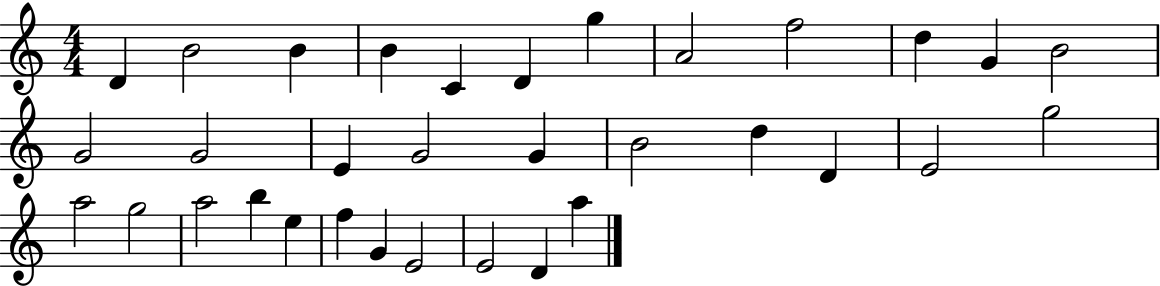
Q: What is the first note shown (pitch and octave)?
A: D4